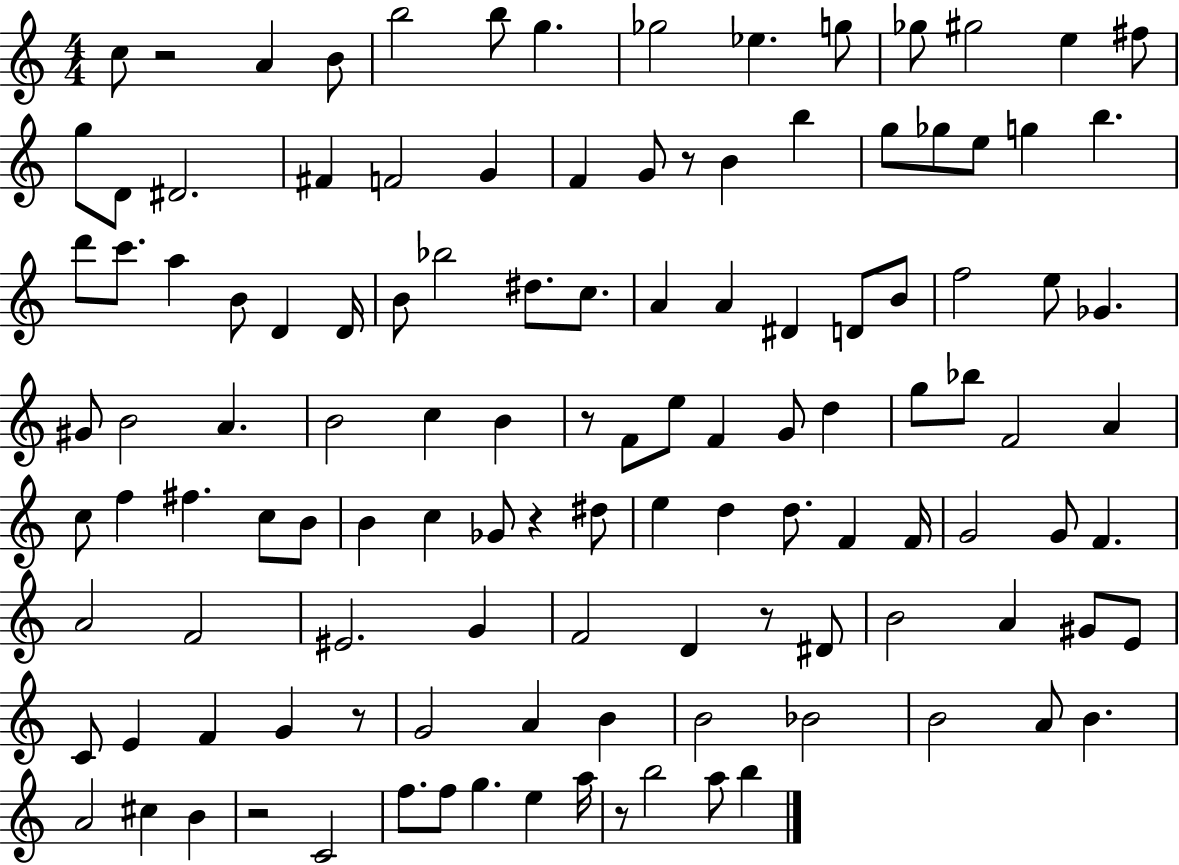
C5/e R/h A4/q B4/e B5/h B5/e G5/q. Gb5/h Eb5/q. G5/e Gb5/e G#5/h E5/q F#5/e G5/e D4/e D#4/h. F#4/q F4/h G4/q F4/q G4/e R/e B4/q B5/q G5/e Gb5/e E5/e G5/q B5/q. D6/e C6/e. A5/q B4/e D4/q D4/s B4/e Bb5/h D#5/e. C5/e. A4/q A4/q D#4/q D4/e B4/e F5/h E5/e Gb4/q. G#4/e B4/h A4/q. B4/h C5/q B4/q R/e F4/e E5/e F4/q G4/e D5/q G5/e Bb5/e F4/h A4/q C5/e F5/q F#5/q. C5/e B4/e B4/q C5/q Gb4/e R/q D#5/e E5/q D5/q D5/e. F4/q F4/s G4/h G4/e F4/q. A4/h F4/h E#4/h. G4/q F4/h D4/q R/e D#4/e B4/h A4/q G#4/e E4/e C4/e E4/q F4/q G4/q R/e G4/h A4/q B4/q B4/h Bb4/h B4/h A4/e B4/q. A4/h C#5/q B4/q R/h C4/h F5/e. F5/e G5/q. E5/q A5/s R/e B5/h A5/e B5/q